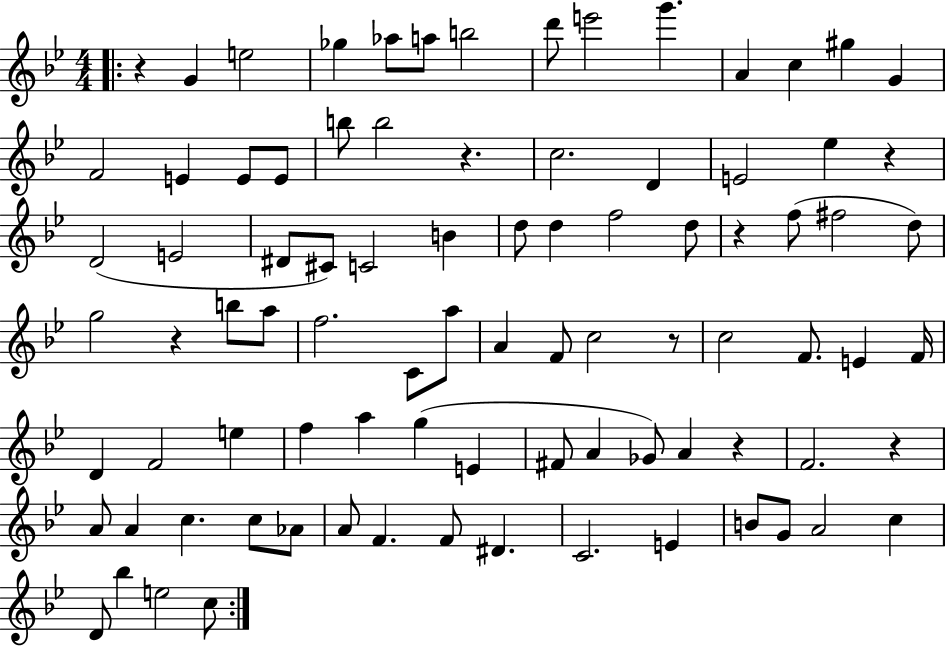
R/q G4/q E5/h Gb5/q Ab5/e A5/e B5/h D6/e E6/h G6/q. A4/q C5/q G#5/q G4/q F4/h E4/q E4/e E4/e B5/e B5/h R/q. C5/h. D4/q E4/h Eb5/q R/q D4/h E4/h D#4/e C#4/e C4/h B4/q D5/e D5/q F5/h D5/e R/q F5/e F#5/h D5/e G5/h R/q B5/e A5/e F5/h. C4/e A5/e A4/q F4/e C5/h R/e C5/h F4/e. E4/q F4/s D4/q F4/h E5/q F5/q A5/q G5/q E4/q F#4/e A4/q Gb4/e A4/q R/q F4/h. R/q A4/e A4/q C5/q. C5/e Ab4/e A4/e F4/q. F4/e D#4/q. C4/h. E4/q B4/e G4/e A4/h C5/q D4/e Bb5/q E5/h C5/e